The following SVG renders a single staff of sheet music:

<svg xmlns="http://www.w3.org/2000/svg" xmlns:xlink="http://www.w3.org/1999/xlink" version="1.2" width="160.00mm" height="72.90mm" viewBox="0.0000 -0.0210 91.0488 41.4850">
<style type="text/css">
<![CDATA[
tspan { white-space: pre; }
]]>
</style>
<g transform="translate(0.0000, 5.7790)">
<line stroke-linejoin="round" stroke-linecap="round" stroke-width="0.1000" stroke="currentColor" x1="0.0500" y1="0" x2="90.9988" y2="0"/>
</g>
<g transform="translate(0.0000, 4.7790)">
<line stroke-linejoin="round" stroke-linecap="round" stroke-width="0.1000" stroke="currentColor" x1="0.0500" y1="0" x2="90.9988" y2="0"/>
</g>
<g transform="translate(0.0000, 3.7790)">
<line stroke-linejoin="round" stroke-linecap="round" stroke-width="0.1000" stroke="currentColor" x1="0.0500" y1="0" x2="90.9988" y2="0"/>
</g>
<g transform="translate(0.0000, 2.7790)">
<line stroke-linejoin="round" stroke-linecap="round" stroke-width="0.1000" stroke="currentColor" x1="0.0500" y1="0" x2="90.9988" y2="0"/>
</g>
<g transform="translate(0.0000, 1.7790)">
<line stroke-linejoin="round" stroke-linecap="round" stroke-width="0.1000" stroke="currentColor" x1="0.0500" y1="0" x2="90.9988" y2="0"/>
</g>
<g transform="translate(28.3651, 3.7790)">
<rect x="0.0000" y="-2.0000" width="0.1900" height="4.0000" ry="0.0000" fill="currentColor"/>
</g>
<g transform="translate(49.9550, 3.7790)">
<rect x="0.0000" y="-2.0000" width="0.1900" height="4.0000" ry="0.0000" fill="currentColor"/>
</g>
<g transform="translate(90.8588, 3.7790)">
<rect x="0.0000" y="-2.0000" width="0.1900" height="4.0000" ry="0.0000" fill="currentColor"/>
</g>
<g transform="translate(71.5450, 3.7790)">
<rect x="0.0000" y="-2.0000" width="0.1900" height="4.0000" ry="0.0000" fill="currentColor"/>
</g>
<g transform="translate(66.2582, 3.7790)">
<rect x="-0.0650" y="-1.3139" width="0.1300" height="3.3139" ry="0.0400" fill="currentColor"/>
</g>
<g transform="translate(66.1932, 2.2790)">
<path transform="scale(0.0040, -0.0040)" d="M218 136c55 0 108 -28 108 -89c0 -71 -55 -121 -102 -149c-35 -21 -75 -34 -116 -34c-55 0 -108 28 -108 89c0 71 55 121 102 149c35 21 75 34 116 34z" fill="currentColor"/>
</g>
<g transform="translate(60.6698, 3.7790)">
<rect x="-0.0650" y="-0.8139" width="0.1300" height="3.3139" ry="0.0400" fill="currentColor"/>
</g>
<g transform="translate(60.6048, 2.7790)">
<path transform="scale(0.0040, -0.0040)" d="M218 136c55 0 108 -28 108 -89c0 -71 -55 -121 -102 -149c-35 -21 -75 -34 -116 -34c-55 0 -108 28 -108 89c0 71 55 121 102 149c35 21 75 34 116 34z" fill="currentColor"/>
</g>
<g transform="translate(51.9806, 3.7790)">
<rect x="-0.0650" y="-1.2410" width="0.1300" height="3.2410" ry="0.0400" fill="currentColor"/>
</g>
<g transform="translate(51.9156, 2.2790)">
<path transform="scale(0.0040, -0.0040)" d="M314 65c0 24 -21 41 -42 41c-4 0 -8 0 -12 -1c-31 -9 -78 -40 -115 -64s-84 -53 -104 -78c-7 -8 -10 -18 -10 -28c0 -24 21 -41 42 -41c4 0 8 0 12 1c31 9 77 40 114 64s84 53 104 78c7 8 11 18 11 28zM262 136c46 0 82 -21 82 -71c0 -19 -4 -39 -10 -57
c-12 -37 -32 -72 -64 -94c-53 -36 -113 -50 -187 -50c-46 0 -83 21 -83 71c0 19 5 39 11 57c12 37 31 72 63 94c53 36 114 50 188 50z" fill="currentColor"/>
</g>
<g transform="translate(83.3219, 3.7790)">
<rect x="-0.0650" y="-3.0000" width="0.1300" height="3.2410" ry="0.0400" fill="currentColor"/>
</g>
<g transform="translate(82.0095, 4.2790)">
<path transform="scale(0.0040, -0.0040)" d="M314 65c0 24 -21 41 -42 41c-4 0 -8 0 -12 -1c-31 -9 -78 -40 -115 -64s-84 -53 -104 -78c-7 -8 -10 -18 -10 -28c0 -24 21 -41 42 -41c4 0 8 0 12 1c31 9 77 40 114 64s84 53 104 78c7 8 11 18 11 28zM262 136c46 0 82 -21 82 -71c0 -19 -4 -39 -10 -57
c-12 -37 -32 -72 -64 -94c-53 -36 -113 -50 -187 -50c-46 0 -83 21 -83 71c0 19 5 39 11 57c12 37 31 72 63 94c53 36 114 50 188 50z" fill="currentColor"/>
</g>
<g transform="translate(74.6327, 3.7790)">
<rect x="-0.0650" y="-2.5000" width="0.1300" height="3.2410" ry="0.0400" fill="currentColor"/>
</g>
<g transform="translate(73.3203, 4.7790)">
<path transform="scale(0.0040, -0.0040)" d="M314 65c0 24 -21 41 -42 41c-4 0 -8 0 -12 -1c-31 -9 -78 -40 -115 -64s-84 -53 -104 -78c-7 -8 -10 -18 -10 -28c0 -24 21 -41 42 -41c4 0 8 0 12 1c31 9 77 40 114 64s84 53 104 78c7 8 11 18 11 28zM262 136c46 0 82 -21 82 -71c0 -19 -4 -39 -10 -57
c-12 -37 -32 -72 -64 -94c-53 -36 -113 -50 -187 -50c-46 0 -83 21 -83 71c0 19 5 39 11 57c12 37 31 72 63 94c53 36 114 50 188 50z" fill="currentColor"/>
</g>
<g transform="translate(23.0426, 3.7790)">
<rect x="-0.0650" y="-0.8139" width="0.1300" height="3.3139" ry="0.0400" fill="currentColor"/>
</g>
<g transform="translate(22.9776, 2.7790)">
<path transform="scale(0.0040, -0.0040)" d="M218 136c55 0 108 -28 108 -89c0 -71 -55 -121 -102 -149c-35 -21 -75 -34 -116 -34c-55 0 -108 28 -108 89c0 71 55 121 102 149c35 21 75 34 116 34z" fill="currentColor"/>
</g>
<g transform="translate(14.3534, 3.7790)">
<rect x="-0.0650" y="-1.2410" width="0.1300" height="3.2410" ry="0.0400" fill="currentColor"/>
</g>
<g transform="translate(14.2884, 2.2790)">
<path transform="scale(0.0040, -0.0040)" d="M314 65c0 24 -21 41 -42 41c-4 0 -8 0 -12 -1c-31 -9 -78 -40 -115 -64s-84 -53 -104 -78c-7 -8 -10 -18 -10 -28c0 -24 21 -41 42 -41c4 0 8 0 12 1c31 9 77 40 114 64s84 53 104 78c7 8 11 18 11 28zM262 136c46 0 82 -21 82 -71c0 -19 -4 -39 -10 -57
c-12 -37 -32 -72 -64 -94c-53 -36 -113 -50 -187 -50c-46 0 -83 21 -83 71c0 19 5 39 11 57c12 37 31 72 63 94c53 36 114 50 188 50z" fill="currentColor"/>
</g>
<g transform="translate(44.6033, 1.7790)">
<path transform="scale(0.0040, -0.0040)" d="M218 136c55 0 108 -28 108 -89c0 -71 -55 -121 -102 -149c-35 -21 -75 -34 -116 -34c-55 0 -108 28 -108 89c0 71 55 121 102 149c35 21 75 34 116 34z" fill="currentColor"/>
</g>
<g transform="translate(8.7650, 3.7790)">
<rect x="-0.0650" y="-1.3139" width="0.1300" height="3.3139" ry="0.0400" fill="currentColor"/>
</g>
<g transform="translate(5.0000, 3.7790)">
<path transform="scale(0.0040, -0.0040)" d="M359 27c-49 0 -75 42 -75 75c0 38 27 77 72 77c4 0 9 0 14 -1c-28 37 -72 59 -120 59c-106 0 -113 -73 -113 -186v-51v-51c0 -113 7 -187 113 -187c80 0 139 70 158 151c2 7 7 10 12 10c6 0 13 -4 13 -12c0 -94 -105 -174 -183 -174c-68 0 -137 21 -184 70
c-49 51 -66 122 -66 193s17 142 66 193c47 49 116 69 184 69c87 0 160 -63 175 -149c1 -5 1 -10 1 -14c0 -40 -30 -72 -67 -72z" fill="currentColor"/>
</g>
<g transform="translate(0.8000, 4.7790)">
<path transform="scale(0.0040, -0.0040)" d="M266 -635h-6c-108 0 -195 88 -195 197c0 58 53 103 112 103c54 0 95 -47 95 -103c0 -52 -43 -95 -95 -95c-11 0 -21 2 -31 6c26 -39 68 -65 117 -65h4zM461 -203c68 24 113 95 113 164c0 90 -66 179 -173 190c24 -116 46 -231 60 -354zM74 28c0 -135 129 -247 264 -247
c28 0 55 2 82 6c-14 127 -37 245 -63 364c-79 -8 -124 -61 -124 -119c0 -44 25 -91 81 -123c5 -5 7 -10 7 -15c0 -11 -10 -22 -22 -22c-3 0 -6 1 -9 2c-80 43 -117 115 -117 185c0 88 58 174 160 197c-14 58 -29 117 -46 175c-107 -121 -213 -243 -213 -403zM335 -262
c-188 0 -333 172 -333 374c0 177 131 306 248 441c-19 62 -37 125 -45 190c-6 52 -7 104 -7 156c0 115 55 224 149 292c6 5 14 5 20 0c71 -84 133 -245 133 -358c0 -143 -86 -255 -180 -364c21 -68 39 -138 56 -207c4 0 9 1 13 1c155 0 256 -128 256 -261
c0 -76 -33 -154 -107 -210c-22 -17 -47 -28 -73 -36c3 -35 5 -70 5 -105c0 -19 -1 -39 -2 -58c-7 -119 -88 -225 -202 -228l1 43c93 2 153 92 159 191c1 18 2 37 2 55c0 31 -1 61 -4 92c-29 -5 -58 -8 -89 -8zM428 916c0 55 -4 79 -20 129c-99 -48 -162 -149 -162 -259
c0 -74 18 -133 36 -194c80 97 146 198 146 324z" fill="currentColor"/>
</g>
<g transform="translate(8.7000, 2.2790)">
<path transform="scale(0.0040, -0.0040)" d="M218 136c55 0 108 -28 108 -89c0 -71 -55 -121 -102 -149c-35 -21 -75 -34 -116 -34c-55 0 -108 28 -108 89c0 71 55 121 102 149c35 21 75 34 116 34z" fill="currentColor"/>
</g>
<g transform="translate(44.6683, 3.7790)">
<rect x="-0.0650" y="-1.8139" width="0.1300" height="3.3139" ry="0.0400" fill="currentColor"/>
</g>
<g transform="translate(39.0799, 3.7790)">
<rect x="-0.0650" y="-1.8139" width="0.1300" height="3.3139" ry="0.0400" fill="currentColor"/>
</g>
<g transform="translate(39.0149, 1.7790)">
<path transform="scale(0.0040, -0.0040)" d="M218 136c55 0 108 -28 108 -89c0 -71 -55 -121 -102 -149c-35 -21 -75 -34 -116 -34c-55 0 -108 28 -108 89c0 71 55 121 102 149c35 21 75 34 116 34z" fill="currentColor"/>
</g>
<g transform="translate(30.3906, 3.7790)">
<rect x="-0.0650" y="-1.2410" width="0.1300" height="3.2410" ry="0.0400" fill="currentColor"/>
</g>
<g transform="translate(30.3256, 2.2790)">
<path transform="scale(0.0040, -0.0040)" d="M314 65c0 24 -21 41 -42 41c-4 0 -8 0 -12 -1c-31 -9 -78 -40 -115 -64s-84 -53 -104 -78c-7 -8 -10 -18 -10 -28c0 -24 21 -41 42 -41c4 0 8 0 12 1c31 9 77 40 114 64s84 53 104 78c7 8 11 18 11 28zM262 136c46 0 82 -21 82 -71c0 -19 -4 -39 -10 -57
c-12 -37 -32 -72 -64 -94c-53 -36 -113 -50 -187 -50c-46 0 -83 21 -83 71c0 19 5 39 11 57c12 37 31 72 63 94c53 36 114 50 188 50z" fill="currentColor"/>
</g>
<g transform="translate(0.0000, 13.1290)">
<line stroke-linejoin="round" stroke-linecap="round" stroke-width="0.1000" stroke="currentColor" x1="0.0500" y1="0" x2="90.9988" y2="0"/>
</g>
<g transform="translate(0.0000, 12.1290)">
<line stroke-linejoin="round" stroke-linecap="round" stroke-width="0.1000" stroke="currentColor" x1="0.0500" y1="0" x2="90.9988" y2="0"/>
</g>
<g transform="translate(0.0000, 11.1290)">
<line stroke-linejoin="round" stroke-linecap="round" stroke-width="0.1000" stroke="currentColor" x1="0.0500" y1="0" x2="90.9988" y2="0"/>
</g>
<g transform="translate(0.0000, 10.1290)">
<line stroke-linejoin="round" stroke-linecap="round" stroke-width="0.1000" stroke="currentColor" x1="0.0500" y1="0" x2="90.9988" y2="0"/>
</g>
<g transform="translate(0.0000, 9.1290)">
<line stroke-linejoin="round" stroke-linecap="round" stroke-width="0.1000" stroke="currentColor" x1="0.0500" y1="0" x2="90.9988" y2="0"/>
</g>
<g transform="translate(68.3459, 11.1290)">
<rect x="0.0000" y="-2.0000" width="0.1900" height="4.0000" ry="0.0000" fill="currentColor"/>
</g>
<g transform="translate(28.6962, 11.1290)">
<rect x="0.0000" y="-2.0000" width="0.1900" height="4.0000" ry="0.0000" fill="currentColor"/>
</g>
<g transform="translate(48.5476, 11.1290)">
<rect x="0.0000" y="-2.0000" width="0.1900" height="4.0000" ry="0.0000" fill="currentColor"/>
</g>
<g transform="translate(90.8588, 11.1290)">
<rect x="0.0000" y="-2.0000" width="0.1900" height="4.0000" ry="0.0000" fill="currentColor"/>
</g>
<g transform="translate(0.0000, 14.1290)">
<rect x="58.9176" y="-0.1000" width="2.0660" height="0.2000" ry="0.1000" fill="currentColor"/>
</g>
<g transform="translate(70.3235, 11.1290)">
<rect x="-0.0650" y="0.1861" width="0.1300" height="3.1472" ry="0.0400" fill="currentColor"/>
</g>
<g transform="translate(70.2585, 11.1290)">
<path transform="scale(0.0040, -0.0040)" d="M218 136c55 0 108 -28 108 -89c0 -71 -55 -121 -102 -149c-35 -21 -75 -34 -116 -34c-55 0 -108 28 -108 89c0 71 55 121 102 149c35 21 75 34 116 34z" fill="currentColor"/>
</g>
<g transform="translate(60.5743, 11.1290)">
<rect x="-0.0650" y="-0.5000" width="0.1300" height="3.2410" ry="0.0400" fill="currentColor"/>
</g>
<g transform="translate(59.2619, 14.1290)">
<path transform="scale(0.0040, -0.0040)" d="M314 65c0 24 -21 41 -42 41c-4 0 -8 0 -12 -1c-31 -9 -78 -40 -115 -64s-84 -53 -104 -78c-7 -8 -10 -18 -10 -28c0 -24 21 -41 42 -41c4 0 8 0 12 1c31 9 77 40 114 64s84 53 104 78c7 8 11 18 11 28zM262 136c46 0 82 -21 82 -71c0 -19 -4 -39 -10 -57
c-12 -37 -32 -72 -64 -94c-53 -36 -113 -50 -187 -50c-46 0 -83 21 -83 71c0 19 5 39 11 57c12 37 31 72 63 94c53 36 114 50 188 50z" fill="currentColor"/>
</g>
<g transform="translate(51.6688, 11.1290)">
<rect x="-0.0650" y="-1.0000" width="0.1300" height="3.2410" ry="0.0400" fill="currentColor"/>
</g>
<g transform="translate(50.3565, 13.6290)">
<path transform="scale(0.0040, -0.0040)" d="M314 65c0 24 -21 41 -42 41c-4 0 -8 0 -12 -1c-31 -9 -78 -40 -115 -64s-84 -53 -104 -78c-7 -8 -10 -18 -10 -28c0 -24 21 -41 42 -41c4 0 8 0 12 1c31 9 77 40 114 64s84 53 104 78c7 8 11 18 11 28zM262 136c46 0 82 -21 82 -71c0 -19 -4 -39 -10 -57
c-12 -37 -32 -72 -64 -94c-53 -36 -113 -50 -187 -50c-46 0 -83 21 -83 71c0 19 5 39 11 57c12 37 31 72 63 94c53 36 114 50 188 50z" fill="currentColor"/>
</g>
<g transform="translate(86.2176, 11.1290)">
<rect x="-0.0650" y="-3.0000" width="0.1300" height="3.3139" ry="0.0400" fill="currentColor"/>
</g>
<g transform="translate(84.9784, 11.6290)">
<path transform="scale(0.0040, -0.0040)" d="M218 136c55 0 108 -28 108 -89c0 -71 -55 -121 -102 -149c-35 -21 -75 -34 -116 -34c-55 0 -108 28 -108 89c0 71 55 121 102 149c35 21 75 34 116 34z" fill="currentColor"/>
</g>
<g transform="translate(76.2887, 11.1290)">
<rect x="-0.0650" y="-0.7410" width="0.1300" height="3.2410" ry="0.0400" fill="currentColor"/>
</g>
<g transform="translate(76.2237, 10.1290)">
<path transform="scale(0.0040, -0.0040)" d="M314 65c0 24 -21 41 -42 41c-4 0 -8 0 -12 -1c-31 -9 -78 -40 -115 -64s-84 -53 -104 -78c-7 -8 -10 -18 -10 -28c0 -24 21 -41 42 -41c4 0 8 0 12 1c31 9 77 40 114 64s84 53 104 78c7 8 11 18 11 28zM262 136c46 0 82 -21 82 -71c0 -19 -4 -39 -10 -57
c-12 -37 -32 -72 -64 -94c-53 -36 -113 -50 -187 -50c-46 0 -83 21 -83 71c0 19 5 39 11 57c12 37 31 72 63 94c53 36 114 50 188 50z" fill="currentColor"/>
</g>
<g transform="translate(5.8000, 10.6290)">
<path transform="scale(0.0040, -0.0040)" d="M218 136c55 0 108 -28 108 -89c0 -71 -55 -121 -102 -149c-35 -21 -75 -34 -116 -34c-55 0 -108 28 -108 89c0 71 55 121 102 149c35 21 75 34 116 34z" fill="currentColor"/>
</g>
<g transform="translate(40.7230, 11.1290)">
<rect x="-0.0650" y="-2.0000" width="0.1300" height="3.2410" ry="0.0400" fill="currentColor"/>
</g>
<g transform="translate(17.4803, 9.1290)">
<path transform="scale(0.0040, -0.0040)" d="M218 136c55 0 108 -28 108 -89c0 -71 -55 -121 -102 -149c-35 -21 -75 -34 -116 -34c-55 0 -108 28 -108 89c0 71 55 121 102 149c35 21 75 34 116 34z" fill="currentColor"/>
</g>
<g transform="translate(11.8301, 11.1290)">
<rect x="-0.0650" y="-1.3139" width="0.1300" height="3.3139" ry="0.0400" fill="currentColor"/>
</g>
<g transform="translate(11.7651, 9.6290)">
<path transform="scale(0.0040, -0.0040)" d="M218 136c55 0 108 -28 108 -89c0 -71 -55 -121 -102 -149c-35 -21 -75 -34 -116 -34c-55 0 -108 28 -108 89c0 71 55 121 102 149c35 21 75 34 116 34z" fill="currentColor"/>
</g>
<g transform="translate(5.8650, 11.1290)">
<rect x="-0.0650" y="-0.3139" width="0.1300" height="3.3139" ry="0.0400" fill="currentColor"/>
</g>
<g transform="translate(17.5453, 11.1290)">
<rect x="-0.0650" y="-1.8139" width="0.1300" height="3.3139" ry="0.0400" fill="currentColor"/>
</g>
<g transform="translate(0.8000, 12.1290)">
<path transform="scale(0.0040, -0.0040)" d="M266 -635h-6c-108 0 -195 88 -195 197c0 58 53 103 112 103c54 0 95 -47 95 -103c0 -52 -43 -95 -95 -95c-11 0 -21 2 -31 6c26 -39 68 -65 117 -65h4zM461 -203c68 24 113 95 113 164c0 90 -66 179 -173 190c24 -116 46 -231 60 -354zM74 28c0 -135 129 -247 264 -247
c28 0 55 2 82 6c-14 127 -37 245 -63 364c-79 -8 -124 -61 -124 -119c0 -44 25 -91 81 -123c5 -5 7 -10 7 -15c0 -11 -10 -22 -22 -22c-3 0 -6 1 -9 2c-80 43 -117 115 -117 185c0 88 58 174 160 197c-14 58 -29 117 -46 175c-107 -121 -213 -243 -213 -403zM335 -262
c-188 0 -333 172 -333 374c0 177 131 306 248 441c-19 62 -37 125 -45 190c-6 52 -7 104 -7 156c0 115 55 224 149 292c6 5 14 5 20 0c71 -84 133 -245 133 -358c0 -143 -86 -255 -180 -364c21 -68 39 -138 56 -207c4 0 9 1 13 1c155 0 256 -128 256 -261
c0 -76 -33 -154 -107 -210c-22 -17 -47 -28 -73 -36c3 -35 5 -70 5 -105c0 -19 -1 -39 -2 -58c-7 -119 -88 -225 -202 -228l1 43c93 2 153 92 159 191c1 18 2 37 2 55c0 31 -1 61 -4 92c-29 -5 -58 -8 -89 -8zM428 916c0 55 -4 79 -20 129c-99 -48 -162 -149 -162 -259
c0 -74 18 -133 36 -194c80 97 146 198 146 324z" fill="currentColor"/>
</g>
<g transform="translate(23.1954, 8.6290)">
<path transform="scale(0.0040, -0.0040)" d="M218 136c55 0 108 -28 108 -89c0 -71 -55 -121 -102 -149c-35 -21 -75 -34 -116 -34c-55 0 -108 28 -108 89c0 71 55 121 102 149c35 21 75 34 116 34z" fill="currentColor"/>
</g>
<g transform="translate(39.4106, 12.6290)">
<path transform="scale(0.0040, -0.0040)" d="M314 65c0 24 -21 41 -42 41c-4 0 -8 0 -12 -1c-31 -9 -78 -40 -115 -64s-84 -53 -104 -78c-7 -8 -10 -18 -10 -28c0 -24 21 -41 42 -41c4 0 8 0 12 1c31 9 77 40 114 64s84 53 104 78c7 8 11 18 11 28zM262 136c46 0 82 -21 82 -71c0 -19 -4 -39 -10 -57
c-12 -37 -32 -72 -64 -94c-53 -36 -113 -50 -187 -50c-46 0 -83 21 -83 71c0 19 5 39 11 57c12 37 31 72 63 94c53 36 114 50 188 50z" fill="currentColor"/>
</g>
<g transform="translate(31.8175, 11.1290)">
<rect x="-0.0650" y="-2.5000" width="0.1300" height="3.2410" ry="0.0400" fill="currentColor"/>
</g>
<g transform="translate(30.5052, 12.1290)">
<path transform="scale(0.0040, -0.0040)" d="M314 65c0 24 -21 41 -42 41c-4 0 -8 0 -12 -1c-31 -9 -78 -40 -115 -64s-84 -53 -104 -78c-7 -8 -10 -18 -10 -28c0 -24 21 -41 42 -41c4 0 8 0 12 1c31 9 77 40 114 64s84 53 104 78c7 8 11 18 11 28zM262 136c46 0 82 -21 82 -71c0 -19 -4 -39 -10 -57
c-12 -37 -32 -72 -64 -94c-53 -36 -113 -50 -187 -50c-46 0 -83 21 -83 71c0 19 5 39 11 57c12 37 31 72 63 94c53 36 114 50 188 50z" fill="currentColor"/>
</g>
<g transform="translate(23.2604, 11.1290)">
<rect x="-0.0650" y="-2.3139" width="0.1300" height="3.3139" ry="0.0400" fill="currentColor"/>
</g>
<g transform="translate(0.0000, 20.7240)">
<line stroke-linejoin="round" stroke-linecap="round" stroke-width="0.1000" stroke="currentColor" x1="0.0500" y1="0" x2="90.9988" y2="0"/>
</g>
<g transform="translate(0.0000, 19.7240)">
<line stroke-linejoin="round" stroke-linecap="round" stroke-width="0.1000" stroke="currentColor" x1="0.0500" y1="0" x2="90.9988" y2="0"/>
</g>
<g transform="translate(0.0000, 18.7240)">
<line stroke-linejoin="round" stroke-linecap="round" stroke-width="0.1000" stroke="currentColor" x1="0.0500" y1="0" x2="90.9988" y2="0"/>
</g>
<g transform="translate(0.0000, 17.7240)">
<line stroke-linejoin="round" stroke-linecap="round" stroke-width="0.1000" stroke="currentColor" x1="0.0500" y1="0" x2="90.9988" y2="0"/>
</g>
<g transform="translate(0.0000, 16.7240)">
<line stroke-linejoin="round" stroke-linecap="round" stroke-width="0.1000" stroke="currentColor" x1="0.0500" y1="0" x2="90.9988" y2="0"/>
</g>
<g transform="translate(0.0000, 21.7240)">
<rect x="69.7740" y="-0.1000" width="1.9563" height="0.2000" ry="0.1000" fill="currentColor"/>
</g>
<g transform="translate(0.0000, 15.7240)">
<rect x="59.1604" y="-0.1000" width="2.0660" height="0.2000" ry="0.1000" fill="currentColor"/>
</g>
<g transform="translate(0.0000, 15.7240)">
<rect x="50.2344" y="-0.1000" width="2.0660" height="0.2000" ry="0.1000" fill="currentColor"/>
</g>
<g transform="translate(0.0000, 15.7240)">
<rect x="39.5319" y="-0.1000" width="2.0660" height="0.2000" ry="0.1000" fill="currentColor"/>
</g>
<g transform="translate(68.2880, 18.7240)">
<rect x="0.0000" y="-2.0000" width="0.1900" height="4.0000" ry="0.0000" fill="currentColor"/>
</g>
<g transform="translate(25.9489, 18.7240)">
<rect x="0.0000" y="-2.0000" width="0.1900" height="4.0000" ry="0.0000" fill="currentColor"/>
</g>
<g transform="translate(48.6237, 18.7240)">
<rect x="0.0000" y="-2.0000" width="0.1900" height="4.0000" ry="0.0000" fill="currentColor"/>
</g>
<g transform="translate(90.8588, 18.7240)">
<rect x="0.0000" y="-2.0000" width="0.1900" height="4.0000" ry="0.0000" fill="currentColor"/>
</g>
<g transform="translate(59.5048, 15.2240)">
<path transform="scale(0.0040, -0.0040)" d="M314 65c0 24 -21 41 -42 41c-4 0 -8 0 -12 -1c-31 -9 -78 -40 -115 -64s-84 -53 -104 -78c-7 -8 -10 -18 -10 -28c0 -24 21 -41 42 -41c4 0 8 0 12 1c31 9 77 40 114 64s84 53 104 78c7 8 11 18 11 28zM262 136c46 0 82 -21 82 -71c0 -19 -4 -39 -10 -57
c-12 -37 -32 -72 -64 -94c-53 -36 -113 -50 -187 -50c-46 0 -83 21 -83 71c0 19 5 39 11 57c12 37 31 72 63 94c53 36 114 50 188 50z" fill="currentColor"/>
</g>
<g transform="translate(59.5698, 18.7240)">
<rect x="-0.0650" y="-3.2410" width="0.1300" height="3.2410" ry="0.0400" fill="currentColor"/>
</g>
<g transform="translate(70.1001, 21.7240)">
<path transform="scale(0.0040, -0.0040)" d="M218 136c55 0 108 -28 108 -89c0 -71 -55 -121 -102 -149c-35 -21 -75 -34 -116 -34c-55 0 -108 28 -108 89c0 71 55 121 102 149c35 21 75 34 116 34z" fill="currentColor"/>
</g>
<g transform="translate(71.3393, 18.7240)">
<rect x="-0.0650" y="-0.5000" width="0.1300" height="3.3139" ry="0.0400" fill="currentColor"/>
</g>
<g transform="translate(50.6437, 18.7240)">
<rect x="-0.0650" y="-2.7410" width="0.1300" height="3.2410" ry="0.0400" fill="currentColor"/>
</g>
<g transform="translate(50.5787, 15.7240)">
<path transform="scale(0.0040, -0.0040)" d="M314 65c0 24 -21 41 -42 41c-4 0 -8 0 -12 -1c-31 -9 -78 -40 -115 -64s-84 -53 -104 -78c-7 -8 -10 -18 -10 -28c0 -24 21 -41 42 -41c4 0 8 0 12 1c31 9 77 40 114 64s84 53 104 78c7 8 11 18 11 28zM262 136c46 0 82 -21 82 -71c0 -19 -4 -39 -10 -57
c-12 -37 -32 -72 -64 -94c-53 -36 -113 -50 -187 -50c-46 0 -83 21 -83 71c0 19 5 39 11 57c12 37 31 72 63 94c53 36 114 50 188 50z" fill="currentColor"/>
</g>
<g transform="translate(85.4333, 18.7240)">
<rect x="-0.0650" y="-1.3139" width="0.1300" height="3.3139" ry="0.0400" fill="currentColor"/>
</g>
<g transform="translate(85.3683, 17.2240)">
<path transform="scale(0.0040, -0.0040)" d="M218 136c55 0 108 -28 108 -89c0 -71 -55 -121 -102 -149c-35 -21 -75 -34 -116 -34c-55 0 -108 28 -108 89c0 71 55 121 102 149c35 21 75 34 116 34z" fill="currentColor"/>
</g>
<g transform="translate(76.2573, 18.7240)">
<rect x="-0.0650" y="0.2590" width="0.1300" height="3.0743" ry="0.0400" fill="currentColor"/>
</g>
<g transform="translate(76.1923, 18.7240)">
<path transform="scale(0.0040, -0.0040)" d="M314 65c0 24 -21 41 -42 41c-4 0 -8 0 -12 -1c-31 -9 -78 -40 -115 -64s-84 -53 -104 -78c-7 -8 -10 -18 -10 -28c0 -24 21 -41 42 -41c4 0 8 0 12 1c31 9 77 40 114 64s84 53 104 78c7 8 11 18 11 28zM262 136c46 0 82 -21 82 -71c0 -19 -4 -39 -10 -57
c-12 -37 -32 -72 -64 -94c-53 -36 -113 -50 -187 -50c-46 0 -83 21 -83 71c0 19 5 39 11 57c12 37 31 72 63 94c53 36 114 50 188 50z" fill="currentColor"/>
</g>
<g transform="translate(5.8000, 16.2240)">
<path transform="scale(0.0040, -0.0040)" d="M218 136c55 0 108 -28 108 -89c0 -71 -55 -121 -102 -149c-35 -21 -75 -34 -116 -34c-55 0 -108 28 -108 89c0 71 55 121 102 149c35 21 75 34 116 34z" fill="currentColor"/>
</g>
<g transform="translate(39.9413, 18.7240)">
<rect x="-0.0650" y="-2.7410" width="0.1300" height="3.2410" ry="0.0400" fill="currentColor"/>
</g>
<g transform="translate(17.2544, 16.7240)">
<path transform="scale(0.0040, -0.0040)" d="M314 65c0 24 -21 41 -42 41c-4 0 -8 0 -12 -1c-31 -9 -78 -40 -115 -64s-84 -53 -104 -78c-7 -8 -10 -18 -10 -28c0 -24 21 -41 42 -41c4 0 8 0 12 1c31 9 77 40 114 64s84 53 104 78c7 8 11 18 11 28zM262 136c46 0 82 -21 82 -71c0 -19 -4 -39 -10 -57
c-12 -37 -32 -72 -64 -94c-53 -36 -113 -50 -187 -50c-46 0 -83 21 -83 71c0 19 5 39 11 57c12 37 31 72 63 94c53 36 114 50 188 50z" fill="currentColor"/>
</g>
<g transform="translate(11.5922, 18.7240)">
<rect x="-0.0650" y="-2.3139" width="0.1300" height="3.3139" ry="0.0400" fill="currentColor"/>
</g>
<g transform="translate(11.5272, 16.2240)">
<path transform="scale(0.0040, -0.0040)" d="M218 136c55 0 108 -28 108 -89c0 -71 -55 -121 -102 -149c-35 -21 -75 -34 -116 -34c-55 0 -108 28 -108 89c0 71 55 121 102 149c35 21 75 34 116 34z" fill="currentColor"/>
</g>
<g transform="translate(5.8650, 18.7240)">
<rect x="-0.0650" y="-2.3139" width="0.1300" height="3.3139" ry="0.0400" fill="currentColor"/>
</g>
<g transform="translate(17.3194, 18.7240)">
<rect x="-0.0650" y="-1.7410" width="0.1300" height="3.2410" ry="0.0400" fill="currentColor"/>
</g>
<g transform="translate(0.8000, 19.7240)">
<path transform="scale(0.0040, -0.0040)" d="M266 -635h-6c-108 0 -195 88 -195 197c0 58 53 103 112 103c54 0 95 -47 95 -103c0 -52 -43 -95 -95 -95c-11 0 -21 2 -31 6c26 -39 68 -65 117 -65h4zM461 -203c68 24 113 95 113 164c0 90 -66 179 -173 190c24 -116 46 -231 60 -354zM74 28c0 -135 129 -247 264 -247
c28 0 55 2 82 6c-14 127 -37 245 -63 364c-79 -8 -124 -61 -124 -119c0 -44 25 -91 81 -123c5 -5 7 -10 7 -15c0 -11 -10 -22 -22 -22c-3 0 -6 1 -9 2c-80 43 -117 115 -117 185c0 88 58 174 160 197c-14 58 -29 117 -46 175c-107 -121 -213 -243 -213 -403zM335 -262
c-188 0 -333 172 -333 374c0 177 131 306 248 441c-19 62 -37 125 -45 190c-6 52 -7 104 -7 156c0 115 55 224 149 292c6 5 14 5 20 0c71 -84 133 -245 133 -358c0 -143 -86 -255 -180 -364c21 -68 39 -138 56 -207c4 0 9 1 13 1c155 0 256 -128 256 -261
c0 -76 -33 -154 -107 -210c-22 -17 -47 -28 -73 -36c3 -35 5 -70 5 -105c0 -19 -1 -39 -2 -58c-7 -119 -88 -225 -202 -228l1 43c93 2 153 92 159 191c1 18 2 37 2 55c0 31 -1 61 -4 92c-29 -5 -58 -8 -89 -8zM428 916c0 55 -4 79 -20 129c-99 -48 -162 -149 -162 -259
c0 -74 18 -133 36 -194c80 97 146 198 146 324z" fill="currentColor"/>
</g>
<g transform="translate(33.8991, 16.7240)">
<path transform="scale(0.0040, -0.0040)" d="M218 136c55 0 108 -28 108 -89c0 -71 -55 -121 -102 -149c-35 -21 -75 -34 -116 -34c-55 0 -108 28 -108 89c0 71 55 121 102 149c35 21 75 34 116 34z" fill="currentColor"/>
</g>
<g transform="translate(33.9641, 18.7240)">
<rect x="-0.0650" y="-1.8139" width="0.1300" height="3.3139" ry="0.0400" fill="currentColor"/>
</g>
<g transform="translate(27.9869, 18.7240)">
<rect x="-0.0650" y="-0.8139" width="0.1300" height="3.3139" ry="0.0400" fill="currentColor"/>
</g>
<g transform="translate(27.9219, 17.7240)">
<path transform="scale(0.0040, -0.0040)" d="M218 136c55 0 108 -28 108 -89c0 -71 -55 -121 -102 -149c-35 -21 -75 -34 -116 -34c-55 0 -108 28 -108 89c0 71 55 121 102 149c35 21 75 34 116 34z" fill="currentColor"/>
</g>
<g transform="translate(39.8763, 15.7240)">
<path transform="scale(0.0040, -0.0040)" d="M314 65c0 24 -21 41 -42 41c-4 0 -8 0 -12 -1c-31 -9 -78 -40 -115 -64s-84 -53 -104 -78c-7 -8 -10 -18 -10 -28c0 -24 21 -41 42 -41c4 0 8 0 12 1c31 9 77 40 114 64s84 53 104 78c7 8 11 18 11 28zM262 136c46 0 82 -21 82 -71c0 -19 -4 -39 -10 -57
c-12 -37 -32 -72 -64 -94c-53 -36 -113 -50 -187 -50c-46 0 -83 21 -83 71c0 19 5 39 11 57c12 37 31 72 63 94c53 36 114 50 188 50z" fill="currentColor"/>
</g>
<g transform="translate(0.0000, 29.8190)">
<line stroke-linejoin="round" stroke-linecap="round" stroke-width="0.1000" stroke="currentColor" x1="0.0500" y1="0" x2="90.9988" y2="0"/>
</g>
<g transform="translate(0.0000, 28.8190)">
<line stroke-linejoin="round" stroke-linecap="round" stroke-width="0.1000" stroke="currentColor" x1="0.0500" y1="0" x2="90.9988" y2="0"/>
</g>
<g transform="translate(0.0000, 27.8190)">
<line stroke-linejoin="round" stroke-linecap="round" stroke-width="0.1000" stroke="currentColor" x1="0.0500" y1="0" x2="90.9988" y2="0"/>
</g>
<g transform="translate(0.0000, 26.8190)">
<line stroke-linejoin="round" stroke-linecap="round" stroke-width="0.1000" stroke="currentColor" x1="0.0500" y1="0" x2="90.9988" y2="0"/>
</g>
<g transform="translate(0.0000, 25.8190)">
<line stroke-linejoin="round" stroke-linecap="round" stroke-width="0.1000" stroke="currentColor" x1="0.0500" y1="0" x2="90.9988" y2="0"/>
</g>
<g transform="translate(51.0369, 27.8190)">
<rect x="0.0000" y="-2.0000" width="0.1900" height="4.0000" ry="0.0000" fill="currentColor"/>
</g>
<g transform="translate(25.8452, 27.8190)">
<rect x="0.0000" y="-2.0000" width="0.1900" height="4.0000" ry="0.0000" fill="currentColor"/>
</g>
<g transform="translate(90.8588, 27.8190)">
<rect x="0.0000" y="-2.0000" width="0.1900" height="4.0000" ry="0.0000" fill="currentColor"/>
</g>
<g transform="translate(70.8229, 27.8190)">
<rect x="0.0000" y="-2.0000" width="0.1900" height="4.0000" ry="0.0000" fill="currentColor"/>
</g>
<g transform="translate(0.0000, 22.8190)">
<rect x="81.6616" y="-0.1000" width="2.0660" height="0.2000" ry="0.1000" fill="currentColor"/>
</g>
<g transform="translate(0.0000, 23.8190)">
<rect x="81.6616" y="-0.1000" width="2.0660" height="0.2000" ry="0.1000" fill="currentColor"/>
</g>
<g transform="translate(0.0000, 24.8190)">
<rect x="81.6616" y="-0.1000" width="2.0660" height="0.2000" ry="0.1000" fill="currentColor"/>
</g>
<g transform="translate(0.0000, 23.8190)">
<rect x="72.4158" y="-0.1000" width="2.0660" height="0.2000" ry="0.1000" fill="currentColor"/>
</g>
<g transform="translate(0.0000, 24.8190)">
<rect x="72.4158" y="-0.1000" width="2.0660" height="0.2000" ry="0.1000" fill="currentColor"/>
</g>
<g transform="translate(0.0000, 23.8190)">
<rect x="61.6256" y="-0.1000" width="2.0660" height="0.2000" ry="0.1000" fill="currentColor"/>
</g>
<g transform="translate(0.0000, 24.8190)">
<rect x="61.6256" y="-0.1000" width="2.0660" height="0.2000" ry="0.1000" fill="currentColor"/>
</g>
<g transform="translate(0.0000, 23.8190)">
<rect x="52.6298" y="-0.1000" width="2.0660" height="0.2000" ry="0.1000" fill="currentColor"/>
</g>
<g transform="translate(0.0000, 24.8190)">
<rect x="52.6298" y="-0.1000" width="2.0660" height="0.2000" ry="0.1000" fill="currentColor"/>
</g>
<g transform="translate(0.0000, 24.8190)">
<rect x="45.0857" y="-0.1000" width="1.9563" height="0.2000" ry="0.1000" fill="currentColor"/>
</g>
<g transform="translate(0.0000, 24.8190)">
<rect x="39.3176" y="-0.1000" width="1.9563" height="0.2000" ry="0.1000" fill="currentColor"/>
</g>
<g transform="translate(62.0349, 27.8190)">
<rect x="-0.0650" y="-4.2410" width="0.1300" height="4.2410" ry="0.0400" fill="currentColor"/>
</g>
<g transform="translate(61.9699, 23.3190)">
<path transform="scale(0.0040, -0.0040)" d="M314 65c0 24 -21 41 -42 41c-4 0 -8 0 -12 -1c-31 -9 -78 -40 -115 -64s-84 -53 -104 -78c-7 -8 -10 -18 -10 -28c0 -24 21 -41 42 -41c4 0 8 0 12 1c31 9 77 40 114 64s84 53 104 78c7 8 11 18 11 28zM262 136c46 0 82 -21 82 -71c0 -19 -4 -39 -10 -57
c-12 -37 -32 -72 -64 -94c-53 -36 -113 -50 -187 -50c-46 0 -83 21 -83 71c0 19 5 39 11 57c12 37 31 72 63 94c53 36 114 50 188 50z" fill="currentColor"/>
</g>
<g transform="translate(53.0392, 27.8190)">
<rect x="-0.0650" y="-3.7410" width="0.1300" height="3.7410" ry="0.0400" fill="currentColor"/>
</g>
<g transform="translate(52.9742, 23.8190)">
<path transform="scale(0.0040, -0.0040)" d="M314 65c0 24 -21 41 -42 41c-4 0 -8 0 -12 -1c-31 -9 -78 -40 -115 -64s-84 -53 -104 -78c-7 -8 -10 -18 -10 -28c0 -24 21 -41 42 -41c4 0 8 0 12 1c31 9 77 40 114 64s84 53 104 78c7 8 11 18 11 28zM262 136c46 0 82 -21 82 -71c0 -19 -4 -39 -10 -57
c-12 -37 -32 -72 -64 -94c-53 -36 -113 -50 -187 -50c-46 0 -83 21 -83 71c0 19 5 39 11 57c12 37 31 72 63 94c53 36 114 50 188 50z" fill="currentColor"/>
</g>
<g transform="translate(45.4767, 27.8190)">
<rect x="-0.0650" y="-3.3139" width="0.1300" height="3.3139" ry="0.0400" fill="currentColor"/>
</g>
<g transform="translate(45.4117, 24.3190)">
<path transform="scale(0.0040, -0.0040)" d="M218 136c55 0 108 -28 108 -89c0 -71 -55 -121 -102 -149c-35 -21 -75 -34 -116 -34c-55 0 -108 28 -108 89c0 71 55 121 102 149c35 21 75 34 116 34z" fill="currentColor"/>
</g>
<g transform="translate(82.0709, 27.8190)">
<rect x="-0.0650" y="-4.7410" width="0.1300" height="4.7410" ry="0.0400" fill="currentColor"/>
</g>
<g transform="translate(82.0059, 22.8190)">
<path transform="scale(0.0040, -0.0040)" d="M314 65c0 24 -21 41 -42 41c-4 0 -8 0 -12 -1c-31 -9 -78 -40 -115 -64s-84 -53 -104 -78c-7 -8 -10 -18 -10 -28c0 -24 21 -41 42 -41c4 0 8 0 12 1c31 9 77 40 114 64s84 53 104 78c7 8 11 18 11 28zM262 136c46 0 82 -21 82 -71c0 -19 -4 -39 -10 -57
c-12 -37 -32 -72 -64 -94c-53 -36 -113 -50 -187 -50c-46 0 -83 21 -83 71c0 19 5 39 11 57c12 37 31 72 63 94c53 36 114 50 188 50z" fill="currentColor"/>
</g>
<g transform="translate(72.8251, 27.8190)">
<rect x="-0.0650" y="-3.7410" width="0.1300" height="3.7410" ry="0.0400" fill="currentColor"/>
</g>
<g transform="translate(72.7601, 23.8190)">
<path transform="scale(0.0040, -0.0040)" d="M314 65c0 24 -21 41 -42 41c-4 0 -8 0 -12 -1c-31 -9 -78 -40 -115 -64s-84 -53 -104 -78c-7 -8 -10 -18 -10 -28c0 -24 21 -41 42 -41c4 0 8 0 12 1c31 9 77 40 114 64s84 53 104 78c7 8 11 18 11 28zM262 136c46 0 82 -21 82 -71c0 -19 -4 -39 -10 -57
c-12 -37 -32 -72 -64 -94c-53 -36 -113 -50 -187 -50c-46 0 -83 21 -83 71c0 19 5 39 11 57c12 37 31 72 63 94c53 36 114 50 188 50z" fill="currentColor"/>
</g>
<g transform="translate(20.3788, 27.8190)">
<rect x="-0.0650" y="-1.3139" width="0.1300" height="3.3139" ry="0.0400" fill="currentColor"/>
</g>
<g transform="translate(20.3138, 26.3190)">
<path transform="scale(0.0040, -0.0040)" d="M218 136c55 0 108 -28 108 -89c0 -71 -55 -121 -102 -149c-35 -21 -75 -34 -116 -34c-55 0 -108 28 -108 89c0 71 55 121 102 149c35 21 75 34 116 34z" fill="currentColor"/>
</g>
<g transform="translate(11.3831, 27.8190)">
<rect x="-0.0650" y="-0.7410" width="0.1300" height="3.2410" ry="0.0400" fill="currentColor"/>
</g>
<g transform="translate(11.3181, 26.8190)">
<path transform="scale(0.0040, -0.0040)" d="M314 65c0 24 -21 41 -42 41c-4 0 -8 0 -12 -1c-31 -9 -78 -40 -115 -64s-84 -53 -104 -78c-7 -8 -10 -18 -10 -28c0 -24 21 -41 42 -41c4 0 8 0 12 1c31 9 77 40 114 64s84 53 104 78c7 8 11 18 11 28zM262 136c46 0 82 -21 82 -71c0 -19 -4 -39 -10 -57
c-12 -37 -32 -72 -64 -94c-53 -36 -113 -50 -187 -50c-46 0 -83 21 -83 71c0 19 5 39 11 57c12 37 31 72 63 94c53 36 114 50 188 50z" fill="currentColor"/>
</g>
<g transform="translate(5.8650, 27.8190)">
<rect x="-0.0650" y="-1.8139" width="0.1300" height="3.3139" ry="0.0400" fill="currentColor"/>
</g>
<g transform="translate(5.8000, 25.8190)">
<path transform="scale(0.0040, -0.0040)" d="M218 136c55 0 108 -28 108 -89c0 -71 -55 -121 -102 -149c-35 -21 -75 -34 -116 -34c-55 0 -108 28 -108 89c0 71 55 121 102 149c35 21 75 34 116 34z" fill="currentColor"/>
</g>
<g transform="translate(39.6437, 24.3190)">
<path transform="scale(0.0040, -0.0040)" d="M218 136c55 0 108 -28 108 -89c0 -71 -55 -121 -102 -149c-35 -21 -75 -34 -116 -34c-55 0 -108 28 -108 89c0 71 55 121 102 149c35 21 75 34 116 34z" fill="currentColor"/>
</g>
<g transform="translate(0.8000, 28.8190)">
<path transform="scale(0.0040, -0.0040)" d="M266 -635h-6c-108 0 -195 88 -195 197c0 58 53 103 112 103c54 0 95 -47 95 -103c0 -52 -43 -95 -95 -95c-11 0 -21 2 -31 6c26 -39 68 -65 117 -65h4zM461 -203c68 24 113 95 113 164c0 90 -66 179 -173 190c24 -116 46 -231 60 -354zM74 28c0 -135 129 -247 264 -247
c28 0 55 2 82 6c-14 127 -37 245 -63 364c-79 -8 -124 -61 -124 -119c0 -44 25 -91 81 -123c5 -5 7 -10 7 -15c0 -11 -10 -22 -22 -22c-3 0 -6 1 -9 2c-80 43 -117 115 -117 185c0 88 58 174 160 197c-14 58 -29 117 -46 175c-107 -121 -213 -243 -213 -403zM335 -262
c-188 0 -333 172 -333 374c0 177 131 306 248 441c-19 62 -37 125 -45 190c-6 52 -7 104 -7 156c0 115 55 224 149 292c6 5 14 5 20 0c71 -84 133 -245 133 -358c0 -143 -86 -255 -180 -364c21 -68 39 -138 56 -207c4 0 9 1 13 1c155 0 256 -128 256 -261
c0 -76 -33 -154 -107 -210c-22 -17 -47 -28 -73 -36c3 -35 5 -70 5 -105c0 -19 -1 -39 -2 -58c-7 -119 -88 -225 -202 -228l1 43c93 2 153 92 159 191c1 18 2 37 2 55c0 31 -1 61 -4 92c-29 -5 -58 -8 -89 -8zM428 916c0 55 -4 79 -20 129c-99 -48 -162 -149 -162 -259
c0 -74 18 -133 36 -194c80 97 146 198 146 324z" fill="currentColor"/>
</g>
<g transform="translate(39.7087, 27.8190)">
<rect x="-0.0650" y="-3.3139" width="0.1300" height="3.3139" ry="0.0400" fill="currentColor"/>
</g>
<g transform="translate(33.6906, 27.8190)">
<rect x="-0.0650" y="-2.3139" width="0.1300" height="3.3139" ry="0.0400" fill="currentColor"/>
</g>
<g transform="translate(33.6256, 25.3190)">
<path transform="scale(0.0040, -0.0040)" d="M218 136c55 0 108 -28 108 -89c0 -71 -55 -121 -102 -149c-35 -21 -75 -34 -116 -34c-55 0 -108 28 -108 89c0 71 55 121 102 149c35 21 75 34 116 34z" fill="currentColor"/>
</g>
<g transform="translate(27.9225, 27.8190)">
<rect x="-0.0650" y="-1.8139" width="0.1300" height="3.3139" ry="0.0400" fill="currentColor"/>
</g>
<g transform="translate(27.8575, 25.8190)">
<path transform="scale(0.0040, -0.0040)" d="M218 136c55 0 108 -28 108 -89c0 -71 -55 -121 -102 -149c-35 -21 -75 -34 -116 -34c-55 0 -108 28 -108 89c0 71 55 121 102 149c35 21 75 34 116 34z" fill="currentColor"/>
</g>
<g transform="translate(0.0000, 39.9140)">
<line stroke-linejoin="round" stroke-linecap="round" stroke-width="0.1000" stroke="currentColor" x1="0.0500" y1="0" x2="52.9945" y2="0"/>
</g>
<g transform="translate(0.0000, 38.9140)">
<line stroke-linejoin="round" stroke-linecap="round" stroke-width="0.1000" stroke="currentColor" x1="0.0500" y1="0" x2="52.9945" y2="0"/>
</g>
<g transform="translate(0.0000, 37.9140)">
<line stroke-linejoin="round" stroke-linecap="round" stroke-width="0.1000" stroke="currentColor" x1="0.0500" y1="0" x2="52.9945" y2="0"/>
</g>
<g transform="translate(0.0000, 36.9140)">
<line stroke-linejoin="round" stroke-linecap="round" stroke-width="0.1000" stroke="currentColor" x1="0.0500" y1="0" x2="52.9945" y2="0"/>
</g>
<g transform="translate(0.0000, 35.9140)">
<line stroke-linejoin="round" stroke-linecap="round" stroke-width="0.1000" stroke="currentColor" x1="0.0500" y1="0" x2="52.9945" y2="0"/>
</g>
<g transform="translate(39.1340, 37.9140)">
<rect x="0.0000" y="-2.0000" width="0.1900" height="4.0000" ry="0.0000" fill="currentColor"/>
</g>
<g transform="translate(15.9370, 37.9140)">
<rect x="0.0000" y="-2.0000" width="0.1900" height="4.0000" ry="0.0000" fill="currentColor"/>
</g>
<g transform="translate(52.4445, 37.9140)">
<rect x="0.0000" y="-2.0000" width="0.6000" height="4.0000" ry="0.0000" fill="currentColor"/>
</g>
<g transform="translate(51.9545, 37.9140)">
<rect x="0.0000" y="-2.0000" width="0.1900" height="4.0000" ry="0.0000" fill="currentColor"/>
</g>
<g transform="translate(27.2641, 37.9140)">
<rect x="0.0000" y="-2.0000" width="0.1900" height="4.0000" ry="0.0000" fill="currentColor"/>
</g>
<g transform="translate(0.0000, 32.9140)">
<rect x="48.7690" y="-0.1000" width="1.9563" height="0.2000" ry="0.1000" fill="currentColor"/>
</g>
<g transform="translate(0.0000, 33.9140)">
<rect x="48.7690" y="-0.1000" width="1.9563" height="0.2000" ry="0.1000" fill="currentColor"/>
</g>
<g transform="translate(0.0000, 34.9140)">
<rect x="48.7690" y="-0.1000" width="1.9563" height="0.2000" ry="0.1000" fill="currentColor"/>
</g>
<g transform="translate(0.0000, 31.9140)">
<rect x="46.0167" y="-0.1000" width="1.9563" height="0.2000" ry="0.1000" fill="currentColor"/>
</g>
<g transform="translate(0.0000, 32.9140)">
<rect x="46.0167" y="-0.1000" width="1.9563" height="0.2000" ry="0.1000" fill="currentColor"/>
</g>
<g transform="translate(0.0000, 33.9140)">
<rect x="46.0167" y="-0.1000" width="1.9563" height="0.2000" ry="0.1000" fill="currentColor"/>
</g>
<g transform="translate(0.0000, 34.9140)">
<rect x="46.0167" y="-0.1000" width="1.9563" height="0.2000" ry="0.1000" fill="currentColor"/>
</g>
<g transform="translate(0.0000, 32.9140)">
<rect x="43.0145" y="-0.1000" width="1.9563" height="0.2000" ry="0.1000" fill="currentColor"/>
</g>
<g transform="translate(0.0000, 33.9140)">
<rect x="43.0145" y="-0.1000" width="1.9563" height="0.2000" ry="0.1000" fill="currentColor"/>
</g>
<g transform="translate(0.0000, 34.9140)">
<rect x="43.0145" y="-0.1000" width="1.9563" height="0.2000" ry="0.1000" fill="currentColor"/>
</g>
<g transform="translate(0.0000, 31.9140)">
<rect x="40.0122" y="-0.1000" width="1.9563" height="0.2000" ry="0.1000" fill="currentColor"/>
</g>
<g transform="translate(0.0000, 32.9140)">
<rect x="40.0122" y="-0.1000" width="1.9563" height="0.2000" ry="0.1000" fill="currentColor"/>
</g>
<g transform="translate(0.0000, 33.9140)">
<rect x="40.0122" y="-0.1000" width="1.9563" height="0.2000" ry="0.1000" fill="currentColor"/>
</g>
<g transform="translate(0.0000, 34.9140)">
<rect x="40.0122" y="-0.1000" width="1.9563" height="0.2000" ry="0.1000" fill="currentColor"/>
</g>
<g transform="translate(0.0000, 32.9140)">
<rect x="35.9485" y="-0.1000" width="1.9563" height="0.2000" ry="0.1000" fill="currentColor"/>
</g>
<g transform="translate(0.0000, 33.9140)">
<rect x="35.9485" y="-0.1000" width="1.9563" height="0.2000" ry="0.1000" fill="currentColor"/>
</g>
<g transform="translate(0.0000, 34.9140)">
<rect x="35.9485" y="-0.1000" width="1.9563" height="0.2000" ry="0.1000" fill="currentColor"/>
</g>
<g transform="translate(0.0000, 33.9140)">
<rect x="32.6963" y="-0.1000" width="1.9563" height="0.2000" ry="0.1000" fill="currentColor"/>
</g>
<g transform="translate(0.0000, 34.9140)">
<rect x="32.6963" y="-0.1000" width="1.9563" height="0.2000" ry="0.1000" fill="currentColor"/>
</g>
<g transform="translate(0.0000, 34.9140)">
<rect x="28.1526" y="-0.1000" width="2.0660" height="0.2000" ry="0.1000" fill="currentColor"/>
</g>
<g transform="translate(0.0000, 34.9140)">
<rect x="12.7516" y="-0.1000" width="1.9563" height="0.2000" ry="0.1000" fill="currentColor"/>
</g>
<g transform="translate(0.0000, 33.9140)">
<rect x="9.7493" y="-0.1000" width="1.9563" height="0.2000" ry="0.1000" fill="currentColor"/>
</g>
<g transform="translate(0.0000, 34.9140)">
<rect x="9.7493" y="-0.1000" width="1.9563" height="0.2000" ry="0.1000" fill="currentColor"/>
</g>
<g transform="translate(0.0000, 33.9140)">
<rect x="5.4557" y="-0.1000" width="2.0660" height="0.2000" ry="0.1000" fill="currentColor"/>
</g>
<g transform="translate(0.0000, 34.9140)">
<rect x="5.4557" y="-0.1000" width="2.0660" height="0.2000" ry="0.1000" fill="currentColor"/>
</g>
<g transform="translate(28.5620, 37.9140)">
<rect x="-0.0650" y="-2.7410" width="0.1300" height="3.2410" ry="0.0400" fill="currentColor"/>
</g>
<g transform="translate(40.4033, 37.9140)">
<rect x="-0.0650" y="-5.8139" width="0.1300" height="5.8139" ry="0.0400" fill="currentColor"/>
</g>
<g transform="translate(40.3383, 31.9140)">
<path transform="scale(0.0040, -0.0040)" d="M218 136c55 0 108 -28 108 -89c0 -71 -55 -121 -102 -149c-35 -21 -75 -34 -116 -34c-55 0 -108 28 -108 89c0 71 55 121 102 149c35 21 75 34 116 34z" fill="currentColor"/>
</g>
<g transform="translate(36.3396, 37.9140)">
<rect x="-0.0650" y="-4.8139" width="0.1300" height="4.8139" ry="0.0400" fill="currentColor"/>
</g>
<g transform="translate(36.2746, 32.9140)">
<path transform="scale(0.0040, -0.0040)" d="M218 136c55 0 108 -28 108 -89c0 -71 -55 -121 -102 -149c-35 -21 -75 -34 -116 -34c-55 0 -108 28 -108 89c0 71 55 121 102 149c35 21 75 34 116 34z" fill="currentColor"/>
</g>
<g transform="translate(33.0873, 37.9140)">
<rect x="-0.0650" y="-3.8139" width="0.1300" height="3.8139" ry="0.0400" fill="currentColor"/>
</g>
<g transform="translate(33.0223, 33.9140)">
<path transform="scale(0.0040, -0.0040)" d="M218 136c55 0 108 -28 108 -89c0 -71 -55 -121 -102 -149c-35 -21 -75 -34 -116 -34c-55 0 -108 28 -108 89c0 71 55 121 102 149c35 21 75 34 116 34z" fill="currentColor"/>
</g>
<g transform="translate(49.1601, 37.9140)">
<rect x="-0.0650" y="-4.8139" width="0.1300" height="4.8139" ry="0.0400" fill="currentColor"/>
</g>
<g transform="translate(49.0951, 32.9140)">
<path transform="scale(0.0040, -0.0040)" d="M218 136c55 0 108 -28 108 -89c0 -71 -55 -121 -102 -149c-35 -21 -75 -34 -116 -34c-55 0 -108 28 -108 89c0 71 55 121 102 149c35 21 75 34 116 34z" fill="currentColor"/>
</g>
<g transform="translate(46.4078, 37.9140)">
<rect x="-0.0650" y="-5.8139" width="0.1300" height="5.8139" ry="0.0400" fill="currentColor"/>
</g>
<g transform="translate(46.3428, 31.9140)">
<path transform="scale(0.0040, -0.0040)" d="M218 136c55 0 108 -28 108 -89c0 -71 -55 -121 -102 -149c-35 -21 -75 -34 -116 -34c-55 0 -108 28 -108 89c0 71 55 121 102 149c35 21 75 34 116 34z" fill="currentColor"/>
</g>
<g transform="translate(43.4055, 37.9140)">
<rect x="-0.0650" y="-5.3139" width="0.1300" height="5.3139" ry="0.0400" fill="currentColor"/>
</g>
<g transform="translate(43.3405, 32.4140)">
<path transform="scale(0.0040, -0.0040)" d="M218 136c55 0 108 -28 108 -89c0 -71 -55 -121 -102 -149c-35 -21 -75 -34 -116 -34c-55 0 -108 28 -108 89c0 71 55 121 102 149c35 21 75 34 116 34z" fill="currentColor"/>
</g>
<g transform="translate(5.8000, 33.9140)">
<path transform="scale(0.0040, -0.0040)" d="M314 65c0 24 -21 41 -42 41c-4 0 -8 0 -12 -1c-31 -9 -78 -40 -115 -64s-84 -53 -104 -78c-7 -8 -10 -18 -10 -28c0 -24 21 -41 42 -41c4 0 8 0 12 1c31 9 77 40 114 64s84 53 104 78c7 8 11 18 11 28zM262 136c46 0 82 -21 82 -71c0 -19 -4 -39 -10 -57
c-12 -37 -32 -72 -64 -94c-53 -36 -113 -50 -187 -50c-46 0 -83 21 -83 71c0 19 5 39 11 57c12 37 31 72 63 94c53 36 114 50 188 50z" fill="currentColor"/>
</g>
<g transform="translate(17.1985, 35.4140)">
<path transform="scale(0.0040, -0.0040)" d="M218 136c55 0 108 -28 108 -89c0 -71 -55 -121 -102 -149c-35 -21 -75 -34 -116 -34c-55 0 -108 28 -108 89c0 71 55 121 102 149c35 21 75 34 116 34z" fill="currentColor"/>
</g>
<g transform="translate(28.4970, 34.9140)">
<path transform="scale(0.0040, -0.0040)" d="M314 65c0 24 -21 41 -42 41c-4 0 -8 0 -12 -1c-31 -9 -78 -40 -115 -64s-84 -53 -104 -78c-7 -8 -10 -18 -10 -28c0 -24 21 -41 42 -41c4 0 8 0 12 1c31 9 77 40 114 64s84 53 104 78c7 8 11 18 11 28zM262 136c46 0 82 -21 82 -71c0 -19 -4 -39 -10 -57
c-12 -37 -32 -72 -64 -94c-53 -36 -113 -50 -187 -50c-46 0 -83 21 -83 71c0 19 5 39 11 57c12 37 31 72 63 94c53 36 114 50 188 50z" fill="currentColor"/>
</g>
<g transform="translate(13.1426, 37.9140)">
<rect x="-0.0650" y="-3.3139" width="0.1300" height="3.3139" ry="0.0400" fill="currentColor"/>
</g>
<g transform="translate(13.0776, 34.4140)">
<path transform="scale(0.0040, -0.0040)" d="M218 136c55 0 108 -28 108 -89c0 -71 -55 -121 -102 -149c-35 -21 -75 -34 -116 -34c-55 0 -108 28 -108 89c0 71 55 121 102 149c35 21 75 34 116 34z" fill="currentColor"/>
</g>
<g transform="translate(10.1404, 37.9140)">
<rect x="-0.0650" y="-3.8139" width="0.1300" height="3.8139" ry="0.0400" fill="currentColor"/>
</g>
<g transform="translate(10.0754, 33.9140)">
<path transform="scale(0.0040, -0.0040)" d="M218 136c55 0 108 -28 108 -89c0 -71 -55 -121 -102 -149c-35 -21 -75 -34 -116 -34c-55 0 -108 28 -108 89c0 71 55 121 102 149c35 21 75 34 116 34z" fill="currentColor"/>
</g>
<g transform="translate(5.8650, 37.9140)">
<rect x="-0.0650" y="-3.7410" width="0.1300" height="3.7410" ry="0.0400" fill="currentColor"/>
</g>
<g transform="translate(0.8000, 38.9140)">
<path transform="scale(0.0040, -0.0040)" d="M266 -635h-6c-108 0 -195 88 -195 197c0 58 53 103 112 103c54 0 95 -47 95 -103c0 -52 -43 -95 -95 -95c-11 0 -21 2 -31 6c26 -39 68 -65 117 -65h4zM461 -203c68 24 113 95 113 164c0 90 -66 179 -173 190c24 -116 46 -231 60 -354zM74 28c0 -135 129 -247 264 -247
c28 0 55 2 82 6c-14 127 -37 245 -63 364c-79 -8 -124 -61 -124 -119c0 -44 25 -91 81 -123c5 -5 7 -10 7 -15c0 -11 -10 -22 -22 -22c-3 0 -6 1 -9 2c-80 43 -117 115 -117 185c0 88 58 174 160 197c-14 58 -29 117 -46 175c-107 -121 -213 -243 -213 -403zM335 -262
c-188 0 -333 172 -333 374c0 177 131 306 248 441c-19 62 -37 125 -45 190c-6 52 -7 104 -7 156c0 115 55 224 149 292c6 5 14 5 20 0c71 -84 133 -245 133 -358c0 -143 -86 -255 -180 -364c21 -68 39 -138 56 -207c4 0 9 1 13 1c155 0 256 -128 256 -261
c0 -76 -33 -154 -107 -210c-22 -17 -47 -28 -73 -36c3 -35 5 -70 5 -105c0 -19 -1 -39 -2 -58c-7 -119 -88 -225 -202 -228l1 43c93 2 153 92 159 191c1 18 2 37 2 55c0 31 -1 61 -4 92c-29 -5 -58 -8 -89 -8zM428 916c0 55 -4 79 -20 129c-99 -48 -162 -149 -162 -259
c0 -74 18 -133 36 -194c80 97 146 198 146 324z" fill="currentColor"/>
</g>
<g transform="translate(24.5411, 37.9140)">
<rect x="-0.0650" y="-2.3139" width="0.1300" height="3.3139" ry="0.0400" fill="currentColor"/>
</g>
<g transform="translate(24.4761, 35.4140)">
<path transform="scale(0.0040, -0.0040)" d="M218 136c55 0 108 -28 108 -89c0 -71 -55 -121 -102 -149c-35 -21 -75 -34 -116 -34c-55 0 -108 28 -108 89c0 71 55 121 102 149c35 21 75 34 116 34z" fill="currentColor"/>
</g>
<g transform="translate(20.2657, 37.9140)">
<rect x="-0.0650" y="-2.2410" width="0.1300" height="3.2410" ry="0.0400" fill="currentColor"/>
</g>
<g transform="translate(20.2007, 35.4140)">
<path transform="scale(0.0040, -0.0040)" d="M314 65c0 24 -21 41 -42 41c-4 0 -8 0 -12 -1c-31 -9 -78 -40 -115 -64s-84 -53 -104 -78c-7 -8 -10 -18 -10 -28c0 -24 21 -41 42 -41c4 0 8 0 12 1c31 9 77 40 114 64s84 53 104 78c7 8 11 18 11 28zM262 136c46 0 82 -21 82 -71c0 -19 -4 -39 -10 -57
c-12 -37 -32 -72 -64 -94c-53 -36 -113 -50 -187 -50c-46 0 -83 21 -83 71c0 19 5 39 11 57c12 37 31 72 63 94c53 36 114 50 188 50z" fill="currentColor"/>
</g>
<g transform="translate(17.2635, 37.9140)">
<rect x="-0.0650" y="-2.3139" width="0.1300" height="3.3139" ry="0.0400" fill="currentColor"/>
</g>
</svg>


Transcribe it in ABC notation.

X:1
T:
M:C
L:1/8
K:C
e2 e4 d2 | e4 f2 f2 | e4 d2 e2 | G4 A4 |
c2 e2 f2 g2 | G4 F4 | D4 C4 | B2 d4 A2 |
g2 g2 f4 | d2 f2 a4 | a4 b4 | C2 B4 e2 |
f2 d4 e2 | f2 g2 b2 b2 | c'4 d'4 | c'4 e'4 |
c'4 c'2 b2 | g2 g4 g2 | a4 c'2 e'2 | g'2 f'2 g'2 e'2 |]